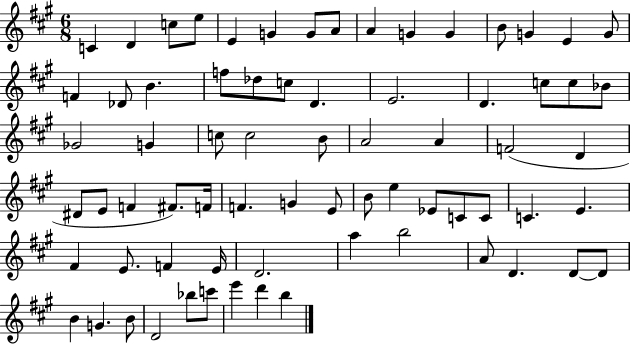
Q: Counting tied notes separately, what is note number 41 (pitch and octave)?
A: F4